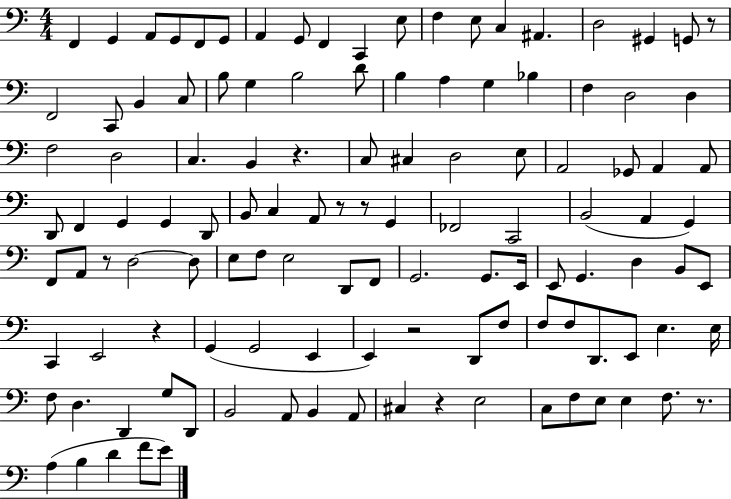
{
  \clef bass
  \numericTimeSignature
  \time 4/4
  \key c \major
  f,4 g,4 a,8 g,8 f,8 g,8 | a,4 g,8 f,4 c,4 e8 | f4 e8 c4 ais,4. | d2 gis,4 g,8 r8 | \break f,2 c,8 b,4 c8 | b8 g4 b2 d'8 | b4 a4 g4 bes4 | f4 d2 d4 | \break f2 d2 | c4. b,4 r4. | c8 cis4 d2 e8 | a,2 ges,8 a,4 a,8 | \break d,8 f,4 g,4 g,4 d,8 | b,8 c4 a,8 r8 r8 g,4 | fes,2 c,2 | b,2( a,4 g,4) | \break f,8 a,8 r8 d2~ d8 | e8 f8 e2 d,8 f,8 | g,2. g,8. e,16 | e,8 g,4. d4 b,8 e,8 | \break c,4 e,2 r4 | g,4( g,2 e,4 | e,4) r2 d,8 f8 | f8 f8 d,8. e,8 e4. e16 | \break f8 d4. d,4 g8 d,8 | b,2 a,8 b,4 a,8 | cis4 r4 e2 | c8 f8 e8 e4 f8. r8. | \break a4( b4 d'4 f'8 e'8) | \bar "|."
}